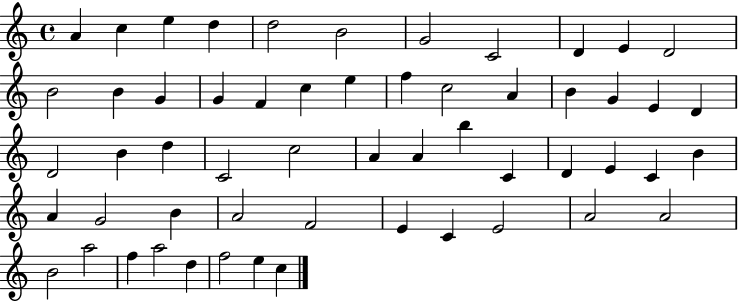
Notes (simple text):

A4/q C5/q E5/q D5/q D5/h B4/h G4/h C4/h D4/q E4/q D4/h B4/h B4/q G4/q G4/q F4/q C5/q E5/q F5/q C5/h A4/q B4/q G4/q E4/q D4/q D4/h B4/q D5/q C4/h C5/h A4/q A4/q B5/q C4/q D4/q E4/q C4/q B4/q A4/q G4/h B4/q A4/h F4/h E4/q C4/q E4/h A4/h A4/h B4/h A5/h F5/q A5/h D5/q F5/h E5/q C5/q